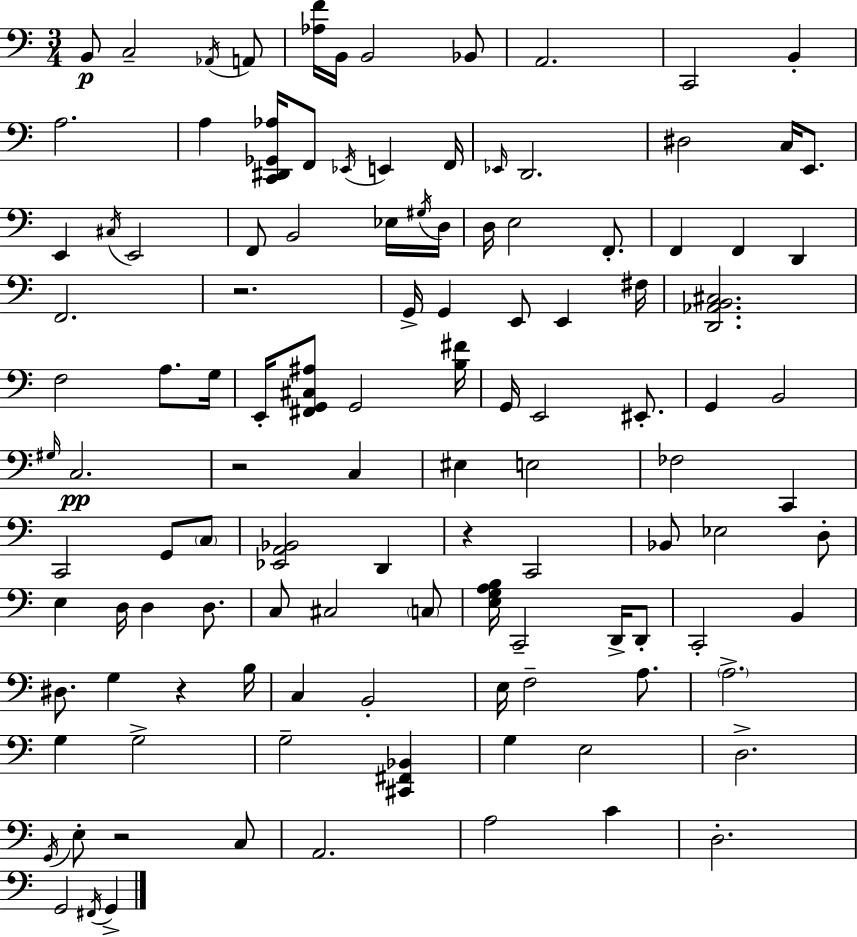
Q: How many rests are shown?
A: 5